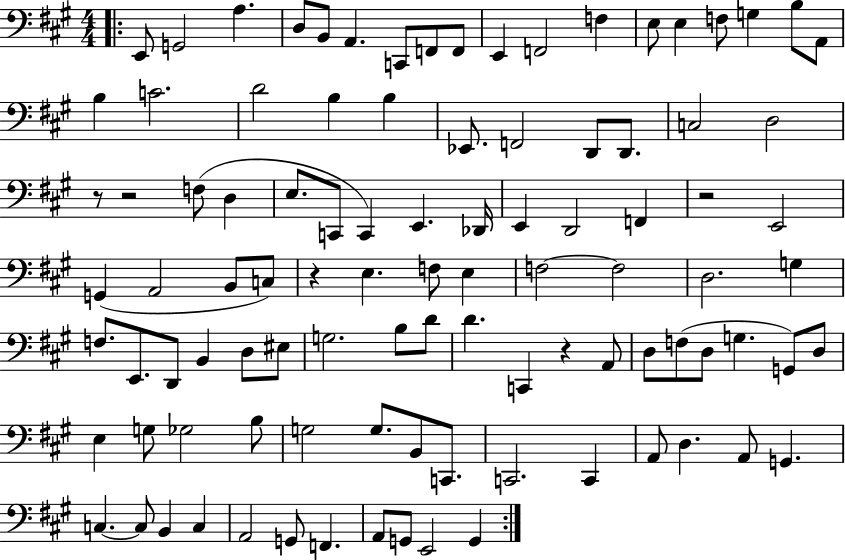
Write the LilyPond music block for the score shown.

{
  \clef bass
  \numericTimeSignature
  \time 4/4
  \key a \major
  \repeat volta 2 { \bar ".|:" e,8 g,2 a4. | d8 b,8 a,4. c,8 f,8 f,8 | e,4 f,2 f4 | e8 e4 f8 g4 b8 a,8 | \break b4 c'2. | d'2 b4 b4 | ees,8. f,2 d,8 d,8. | c2 d2 | \break r8 r2 f8( d4 | e8. c,8 c,4) e,4. des,16 | e,4 d,2 f,4 | r2 e,2 | \break g,4( a,2 b,8 c8) | r4 e4. f8 e4 | f2~ f2 | d2. g4 | \break f8. e,8. d,8 b,4 d8 eis8 | g2. b8 d'8 | d'4. c,4 r4 a,8 | d8 f8( d8 g4. g,8) d8 | \break e4 g8 ges2 b8 | g2 g8. b,8 c,8. | c,2. c,4 | a,8 d4. a,8 g,4. | \break c4.~ c8 b,4 c4 | a,2 g,8 f,4. | a,8 g,8 e,2 g,4 | }
}